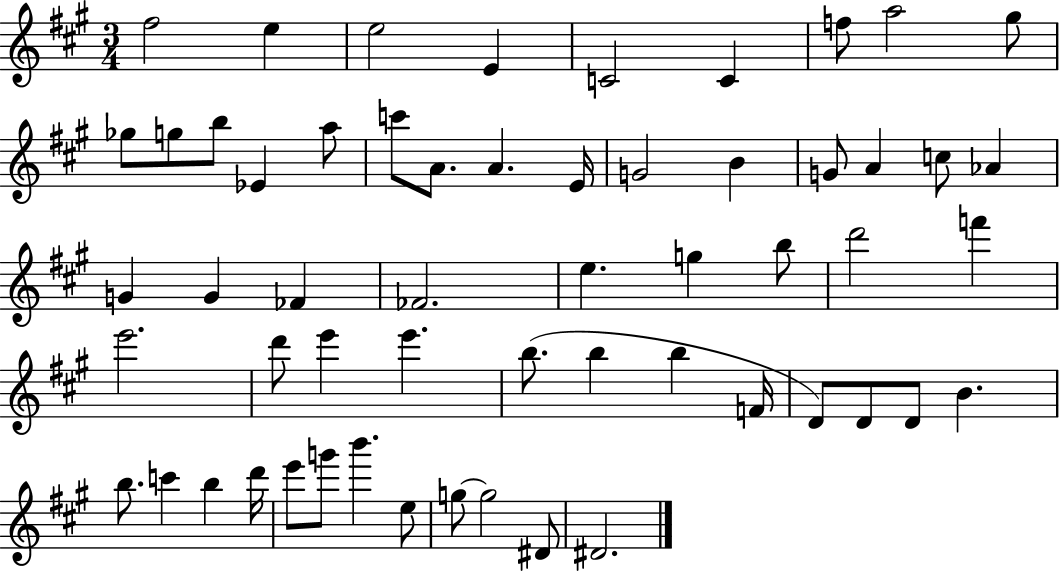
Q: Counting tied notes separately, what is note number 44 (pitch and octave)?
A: D4